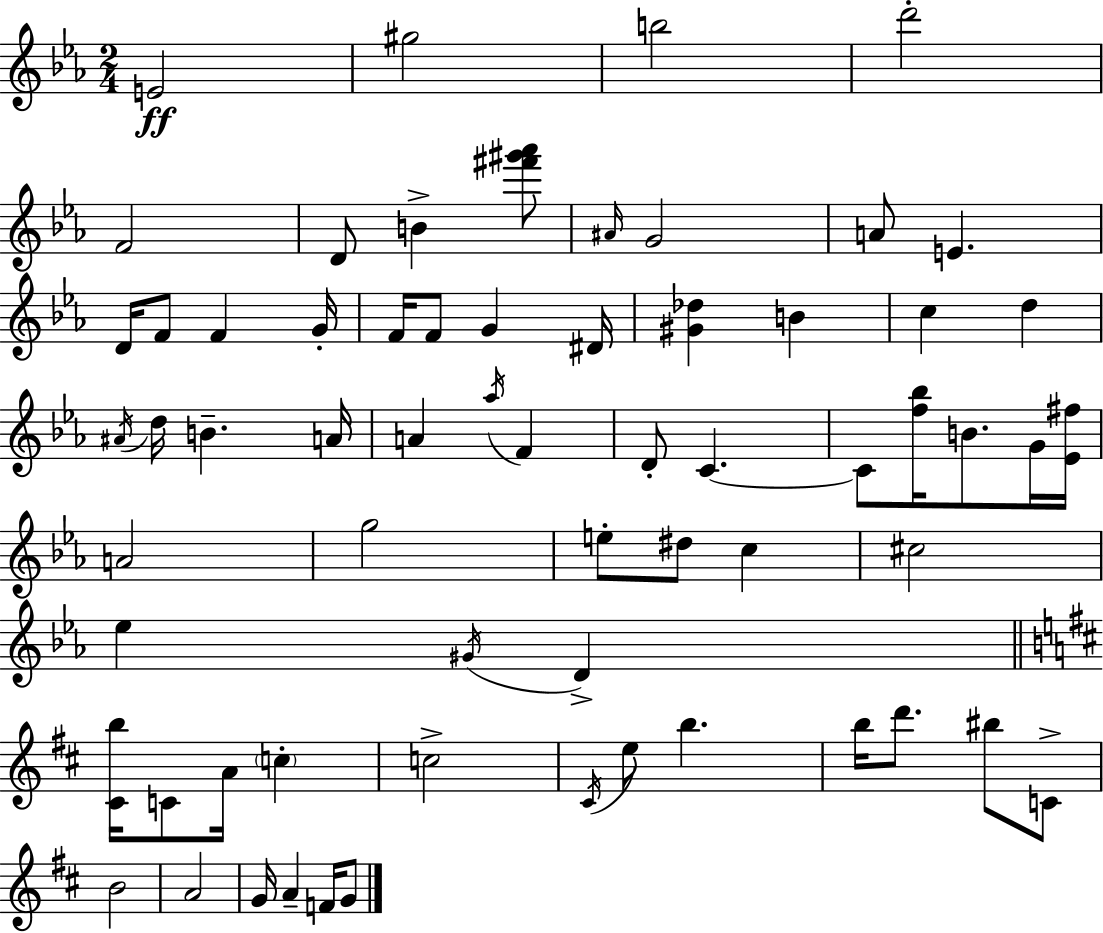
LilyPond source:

{
  \clef treble
  \numericTimeSignature
  \time 2/4
  \key c \minor
  e'2\ff | gis''2 | b''2 | d'''2-. | \break f'2 | d'8 b'4-> <fis''' gis''' aes'''>8 | \grace { ais'16 } g'2 | a'8 e'4. | \break d'16 f'8 f'4 g'16-. | f'16 f'8 g'4 dis'16 | <gis' des''>4 b'4 | c''4 d''4 | \break \acciaccatura { ais'16 } d''16 b'4.-- a'16 | a'4 \acciaccatura { aes''16 } f'4 | d'8-. c'4.~ | c'8 <f'' bes''>16 b'8. g'16 <ees' fis''>16 | \break a'2 | g''2 | e''8-. dis''8 c''4 | cis''2 | \break ees''4 \acciaccatura { gis'16 } d'4-> | \bar "||" \break \key d \major <cis' b''>16 c'8 a'16 \parenthesize c''4-. | c''2-> | \acciaccatura { cis'16 } e''8 b''4. | b''16 d'''8. bis''8 c'8-> | \break b'2 | a'2 | g'16 a'4-- f'16 g'8 | \bar "|."
}